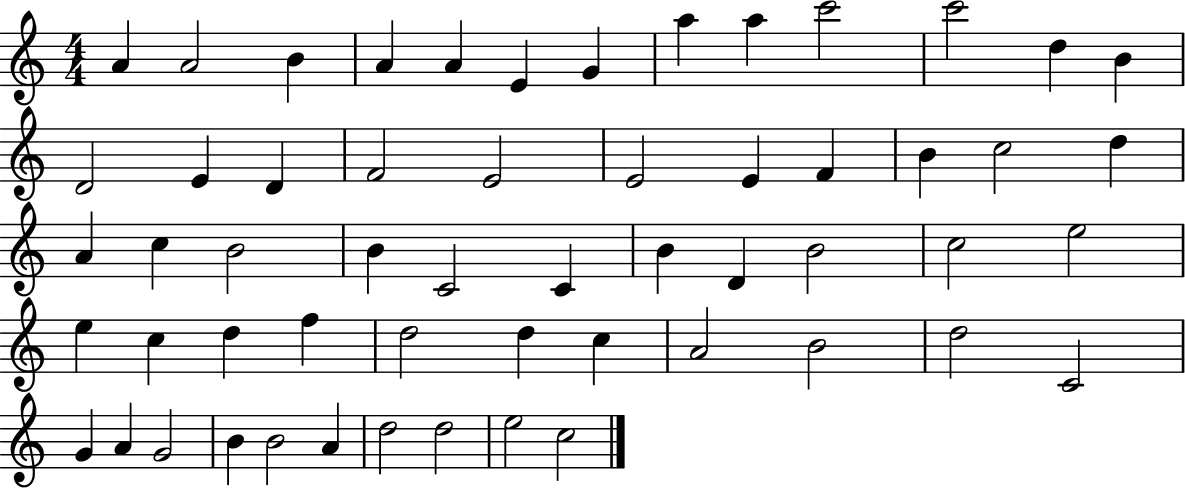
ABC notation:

X:1
T:
M:4/4
L:1/8
K:C
A2 A4 B2 | A2 A2 E2 G2 | a2 a2 c'4 | c'4 d2 B2 |
D4 E2 D2 | F4 E4 | E4 E2 F2 | B2 c4 d2 |
A2 c2 B4 | B2 C4 C2 | B2 D2 B4 | c4 e4 |
e2 c2 d2 f2 | d4 d2 c2 | A4 B4 | d4 C4 |
G2 A2 G4 | B2 B4 A2 | d4 d4 | e4 c4 |]